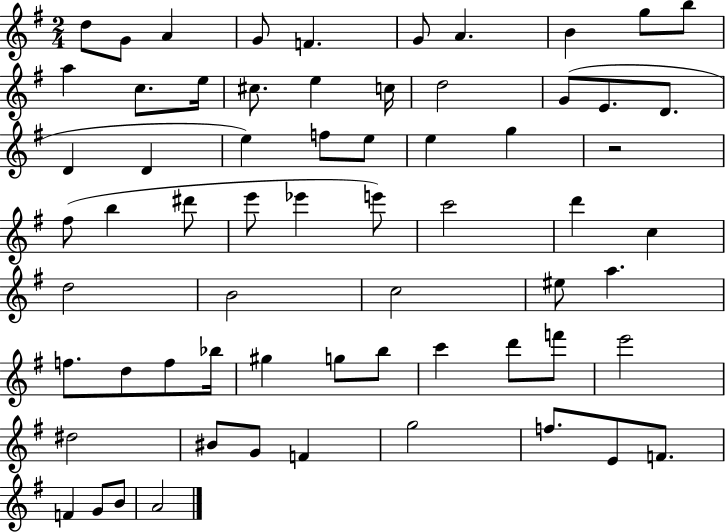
X:1
T:
M:2/4
L:1/8
K:G
d G A2 | G =F3 | G A3 | B2 g b |
a2 c3/2 e/2 | ^c3/2 e2 =c/2 | d4 | (G E3/2 D3/2 |
D2 D2 | e2) =f e | e2 g2 | z4 |
(f b2 ^d' | e' _e'2 =e') | c'4 | d'2 c2 |
d4 | B4 | c4 | ^e a3 |
=f3/2 d =f _b/2 | ^g2 =g b | c'2 d' =f' | e'4 |
^d4 | ^B G =F2 | g4 | =f3/2 E =F3/2 |
=F2 G B | A4 |]